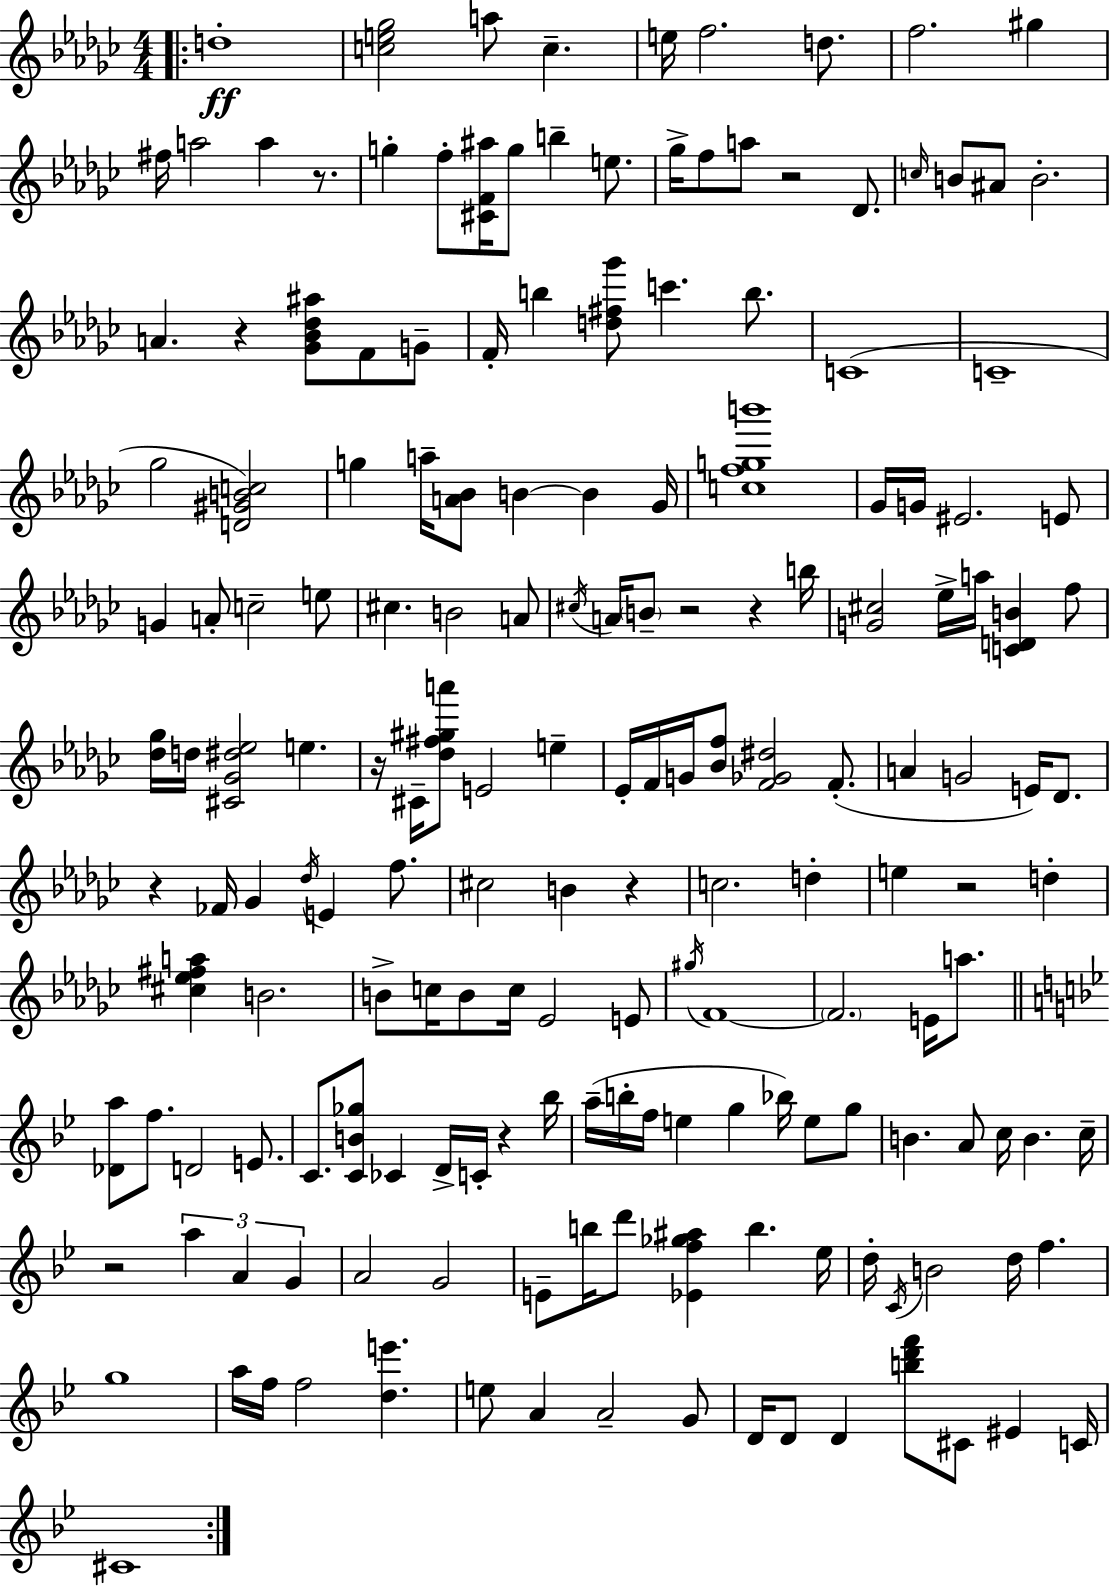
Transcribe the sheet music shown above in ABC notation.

X:1
T:
M:4/4
L:1/8
K:Ebm
|: !ff!.=d8 | [=c=eg]4 =a !tenuto!=c3 | =e/2 f6 =d3/2 | f6 ^g2 |
^f/2 =a4 =a2 z3/2 | .=g2 .f [^CF^a]/2 =g !tenuto!=b2 =e3/2 | !accent!g/2 f =a z4 D3/2 | {=c/2} =B ^A .=B6 |
=A3 z2 [GBd^a] F !tenuto!=G | .F/2 =b2 [=d^fg'] =c'3 =b3/2 | (=C8 | !tenuto!=C8 |
g4 [=D^G=B=c]4) | =g2 !tenuto!=a/2 [=AB] =B2- =B2 _G/2 | [=cf=g=b']8 | G/2 =G/2 ^E6 =E |
=G2 .=A !tenuto!=c4 =e | ^c3 =B4 =A | {/^c/2} =A/2 !tenuto!=B z4 z2 =b/2 | [=G^c]4 !accent!e/2 =a/2 [=C=D=B]2 f |
[dg]/2 =d/2 [^CG^de]4 =e3 | z/2 !tenuto!^C/2 [d^f^g=a'] =E4 !tenuto!=e2 | .E/2 F/2 =G/2 [Bf] [F_G^d]4 (.F3/2 | =A2 =G4 =E/2) D3/2 |
z2 _F/2 G2 {/d/2} =E2 =f3/2 | ^c4 =B2 z2 | =c6 .=d2 | =e2 z4 .=d2 |
[^ce^f=a]2 =B6 | !accent!=B =c/2 =B =c/2 E4 =E | {/^g/2} F8- | F6 =E/2 =a3/2 ||
K:Bb
[_Da] f3/2 =D4 =E3/2 | C3/2 [C=B_g] _C2 !accent!D/2 .=C/2 z2 _b/2 | (!tenuto!a/2 .=b/2 f/2 =e2 g2 _b/2) =e g | =B3 A c/2 =B3 !tenuto!c/2 |
z4 (3a2 A2 G2 | A4 G4 | !tenuto!=E =b/2 d' [_Ef_g^a]2 =b3 _e/2 | .d/2 {/C/2} =B4 d/2 f3 |
g8 | a/2 f/2 f4 [d=e']3 | =e A2 !tenuto!A4 G | D/2 D D2 [=bd'f'] ^C ^E2 =C/2 |
^C8 :|